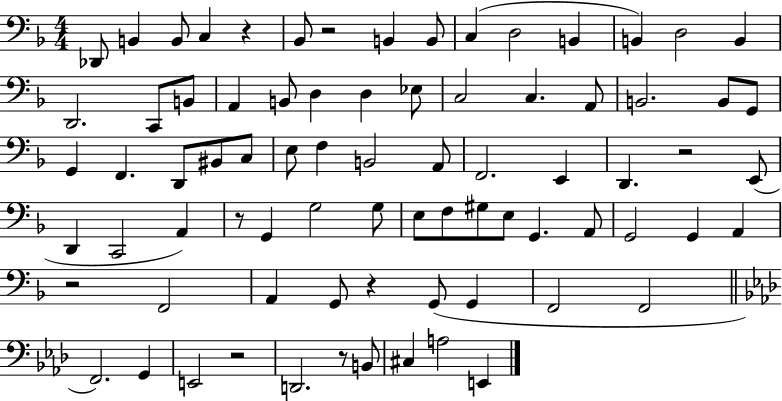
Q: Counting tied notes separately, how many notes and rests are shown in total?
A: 78